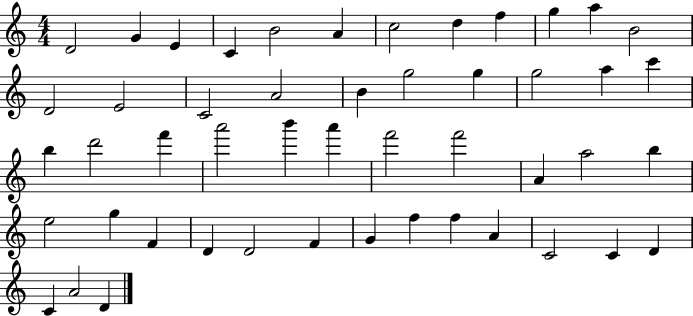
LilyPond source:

{
  \clef treble
  \numericTimeSignature
  \time 4/4
  \key c \major
  d'2 g'4 e'4 | c'4 b'2 a'4 | c''2 d''4 f''4 | g''4 a''4 b'2 | \break d'2 e'2 | c'2 a'2 | b'4 g''2 g''4 | g''2 a''4 c'''4 | \break b''4 d'''2 f'''4 | a'''2 b'''4 a'''4 | f'''2 f'''2 | a'4 a''2 b''4 | \break e''2 g''4 f'4 | d'4 d'2 f'4 | g'4 f''4 f''4 a'4 | c'2 c'4 d'4 | \break c'4 a'2 d'4 | \bar "|."
}